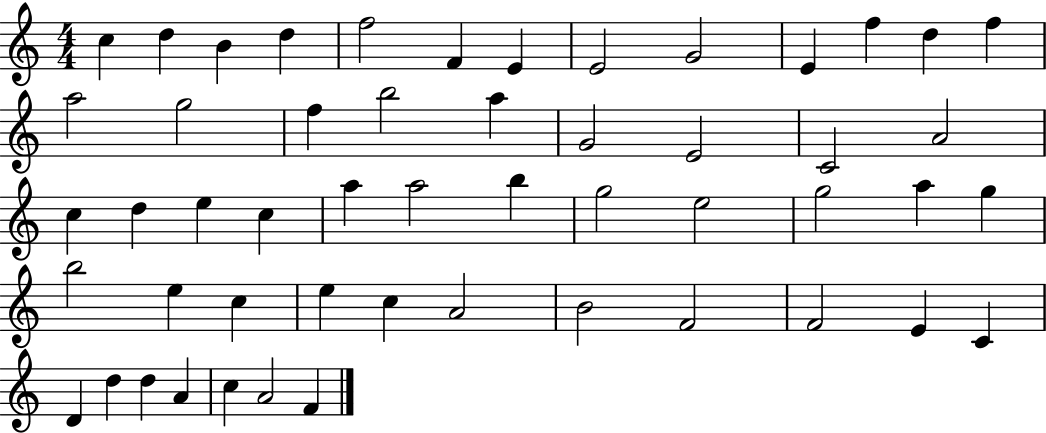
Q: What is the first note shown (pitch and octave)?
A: C5